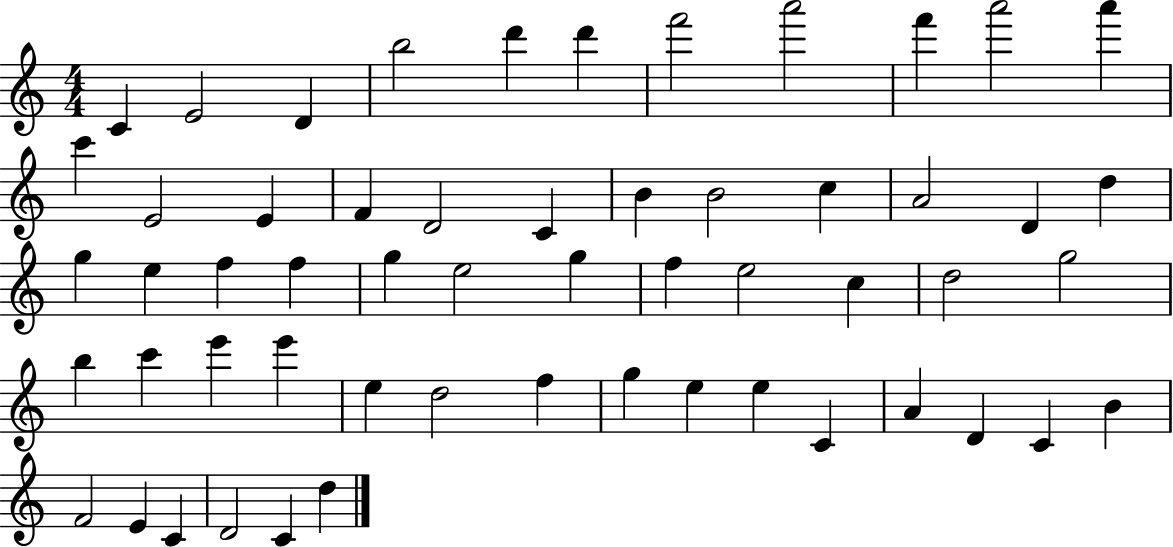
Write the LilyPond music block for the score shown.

{
  \clef treble
  \numericTimeSignature
  \time 4/4
  \key c \major
  c'4 e'2 d'4 | b''2 d'''4 d'''4 | f'''2 a'''2 | f'''4 a'''2 a'''4 | \break c'''4 e'2 e'4 | f'4 d'2 c'4 | b'4 b'2 c''4 | a'2 d'4 d''4 | \break g''4 e''4 f''4 f''4 | g''4 e''2 g''4 | f''4 e''2 c''4 | d''2 g''2 | \break b''4 c'''4 e'''4 e'''4 | e''4 d''2 f''4 | g''4 e''4 e''4 c'4 | a'4 d'4 c'4 b'4 | \break f'2 e'4 c'4 | d'2 c'4 d''4 | \bar "|."
}